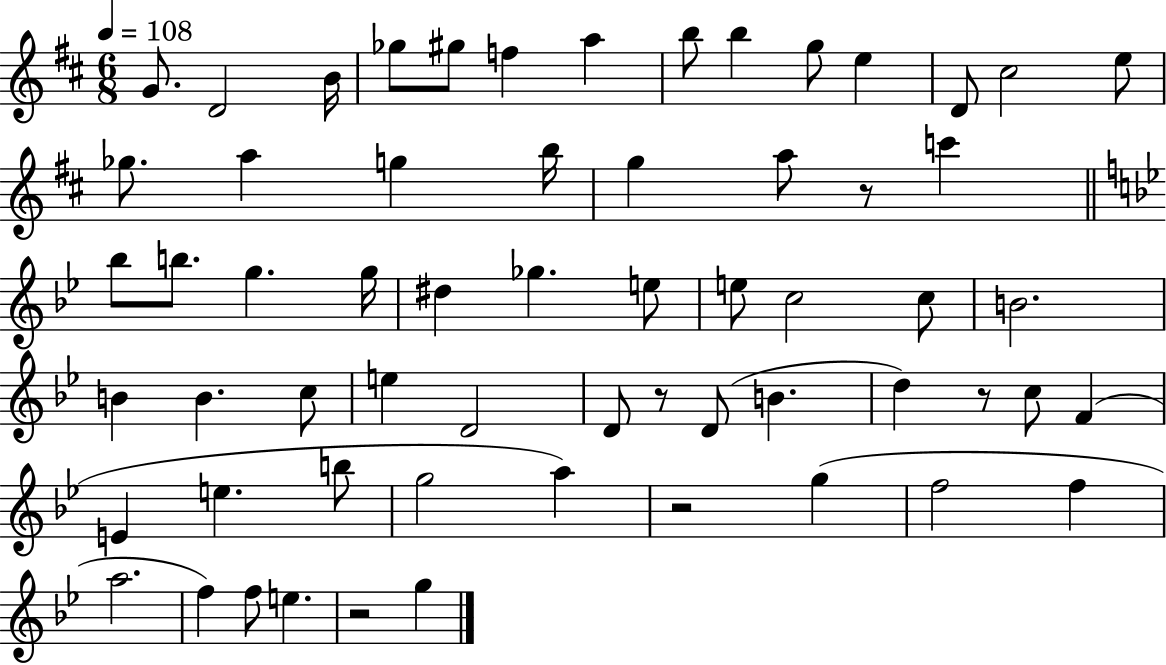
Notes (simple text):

G4/e. D4/h B4/s Gb5/e G#5/e F5/q A5/q B5/e B5/q G5/e E5/q D4/e C#5/h E5/e Gb5/e. A5/q G5/q B5/s G5/q A5/e R/e C6/q Bb5/e B5/e. G5/q. G5/s D#5/q Gb5/q. E5/e E5/e C5/h C5/e B4/h. B4/q B4/q. C5/e E5/q D4/h D4/e R/e D4/e B4/q. D5/q R/e C5/e F4/q E4/q E5/q. B5/e G5/h A5/q R/h G5/q F5/h F5/q A5/h. F5/q F5/e E5/q. R/h G5/q